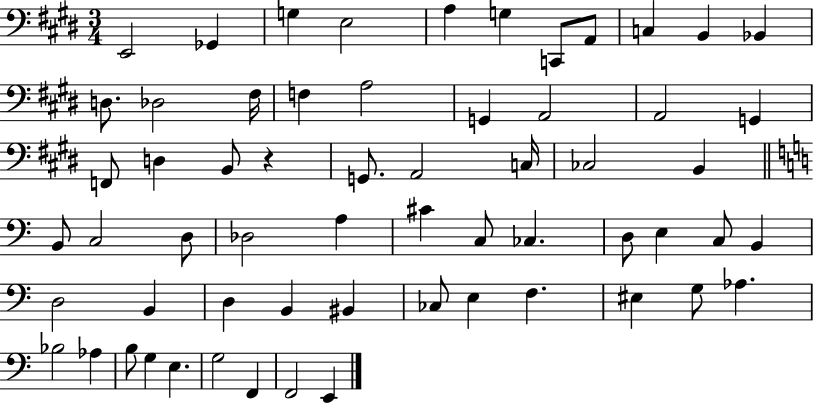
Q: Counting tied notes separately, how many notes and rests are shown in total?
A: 61